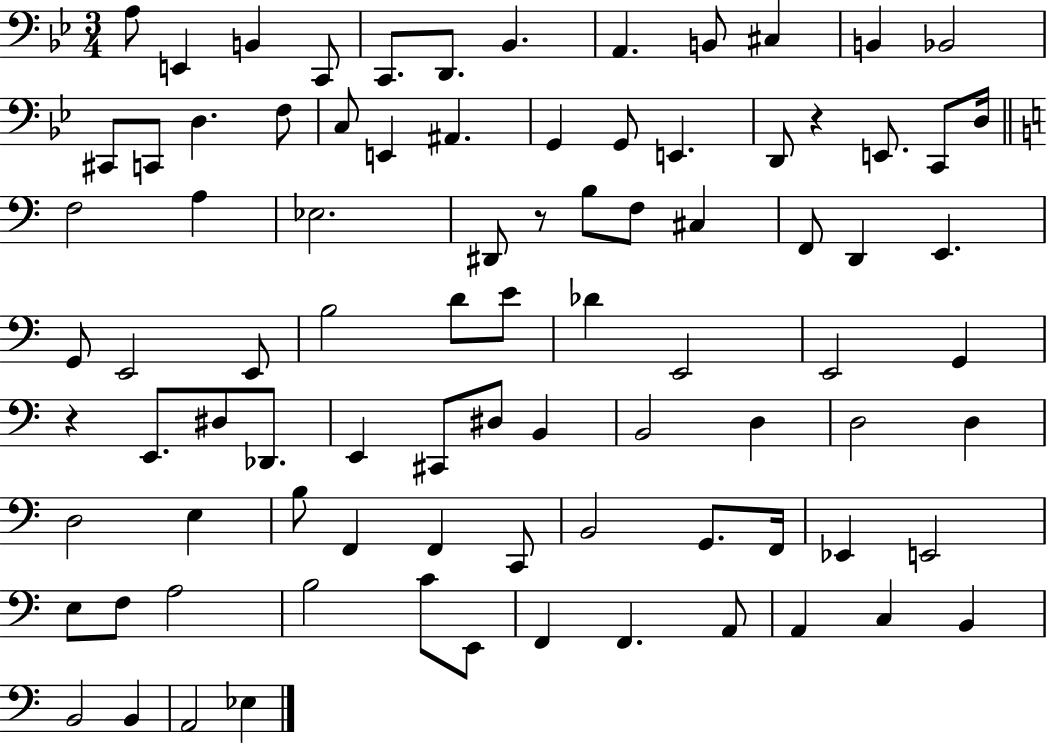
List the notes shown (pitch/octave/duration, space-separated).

A3/e E2/q B2/q C2/e C2/e. D2/e. Bb2/q. A2/q. B2/e C#3/q B2/q Bb2/h C#2/e C2/e D3/q. F3/e C3/e E2/q A#2/q. G2/q G2/e E2/q. D2/e R/q E2/e. C2/e D3/s F3/h A3/q Eb3/h. D#2/e R/e B3/e F3/e C#3/q F2/e D2/q E2/q. G2/e E2/h E2/e B3/h D4/e E4/e Db4/q E2/h E2/h G2/q R/q E2/e. D#3/e Db2/e. E2/q C#2/e D#3/e B2/q B2/h D3/q D3/h D3/q D3/h E3/q B3/e F2/q F2/q C2/e B2/h G2/e. F2/s Eb2/q E2/h E3/e F3/e A3/h B3/h C4/e E2/e F2/q F2/q. A2/e A2/q C3/q B2/q B2/h B2/q A2/h Eb3/q